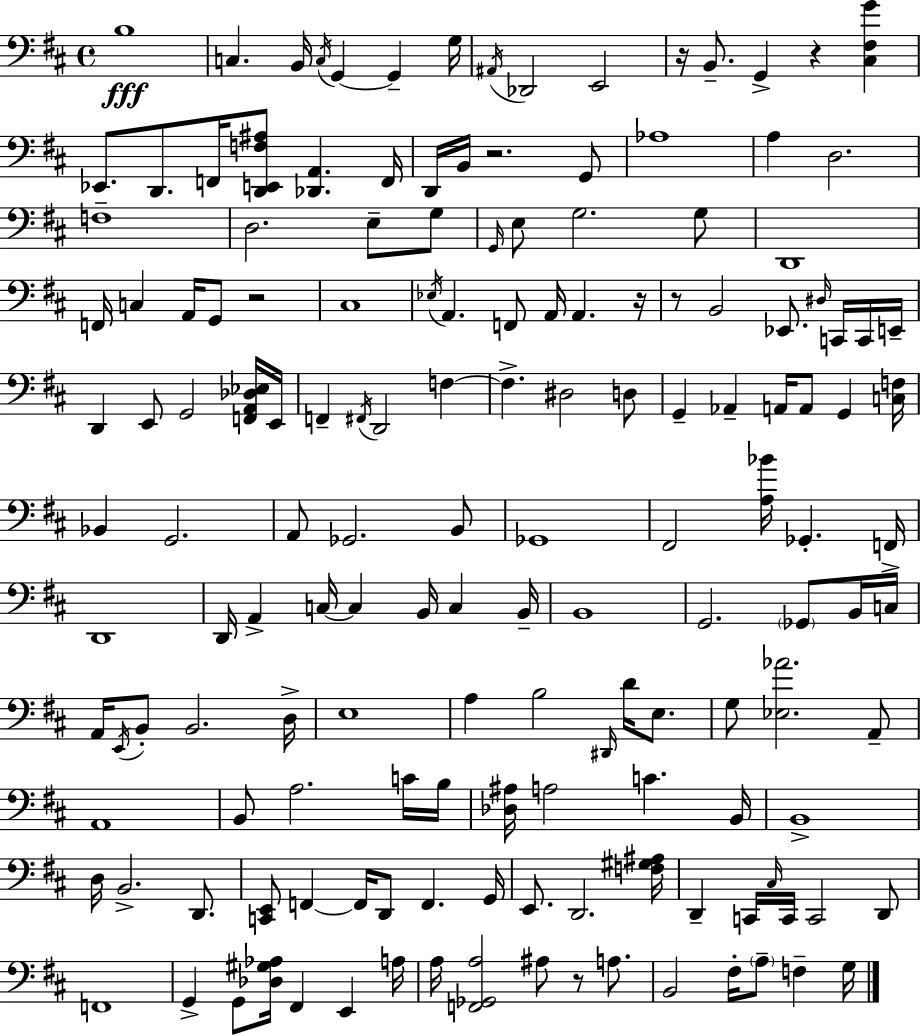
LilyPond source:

{
  \clef bass
  \time 4/4
  \defaultTimeSignature
  \key d \major
  b1\fff | c4. b,16 \acciaccatura { c16 } g,4~ g,4-- g16 | \acciaccatura { ais,16 } des,2 e,2 | r16 b,8.-- g,4-> r4 <cis fis g'>4 | \break ees,8. d,8. f,16 <d, e, f ais>8 <des, a,>4. f,16 | d,16 b,16 r2. g,8 | aes1 | a4 d2. | \break f1-- | d2. e8-- g8 | \grace { g,16 } e8 g2. g8 | d,1 | \break f,16 c4 a,16 g,8 r2 | cis1 | \acciaccatura { ees16 } a,4. f,8 a,16 a,4. r16 | r8 b,2 ees,8. \grace { dis16 } c,16 c,16 e,16-- | \break d,4 e,8 g,2 <f, a, des ees>16 e,16 | f,4-- \acciaccatura { fis,16 } d,2 f4~ | f4.-> dis2 d8 | g,4-- aes,4-- a,16 a,8 g,4 <c f>16 | \break bes,4 g,2. | a,8 ges,2. b,8 | ges,1 | fis,2 <a bes'>16 ges,4.-. f,16-> | \break d,1 | d,16 a,4-> c16~ c4 b,16 c4 b,16-- | b,1 | g,2. \parenthesize ges,8 b,16 c16 | \break a,16 \acciaccatura { e,16 } b,8-. b,2. d16-> | e1 | a4 b2 \grace { dis,16 } d'16 e8. | g8 <ees aes'>2. a,8-- | \break a,1 | b,8 a2. c'16 b16 | <des ais>16 a2 c'4. b,16 | b,1-> | \break d16 b,2.-> d,8. | <c, e,>8 f,4~ f,16 d,8 f,4. g,16 | e,8. d,2. <f gis ais>16 | d,4-- c,16 \grace { cis16 } c,16 c,2 d,8 | \break f,1 | g,4-> g,8 <des gis aes>16 fis,4 e,4 a16 | a16 <f, ges, a>2 ais8 r8 a8. | b,2 fis16-. \parenthesize a8-- f4-- g16 | \break \bar "|."
}